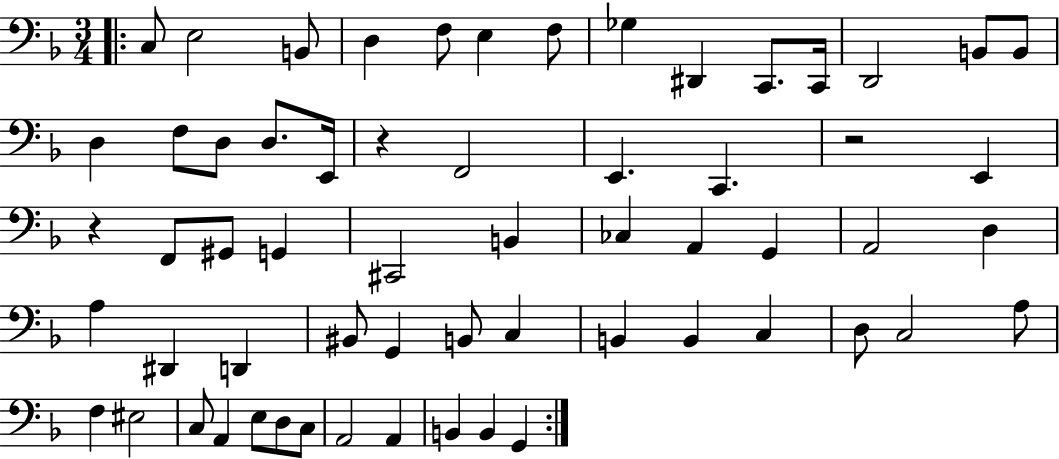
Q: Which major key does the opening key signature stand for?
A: F major